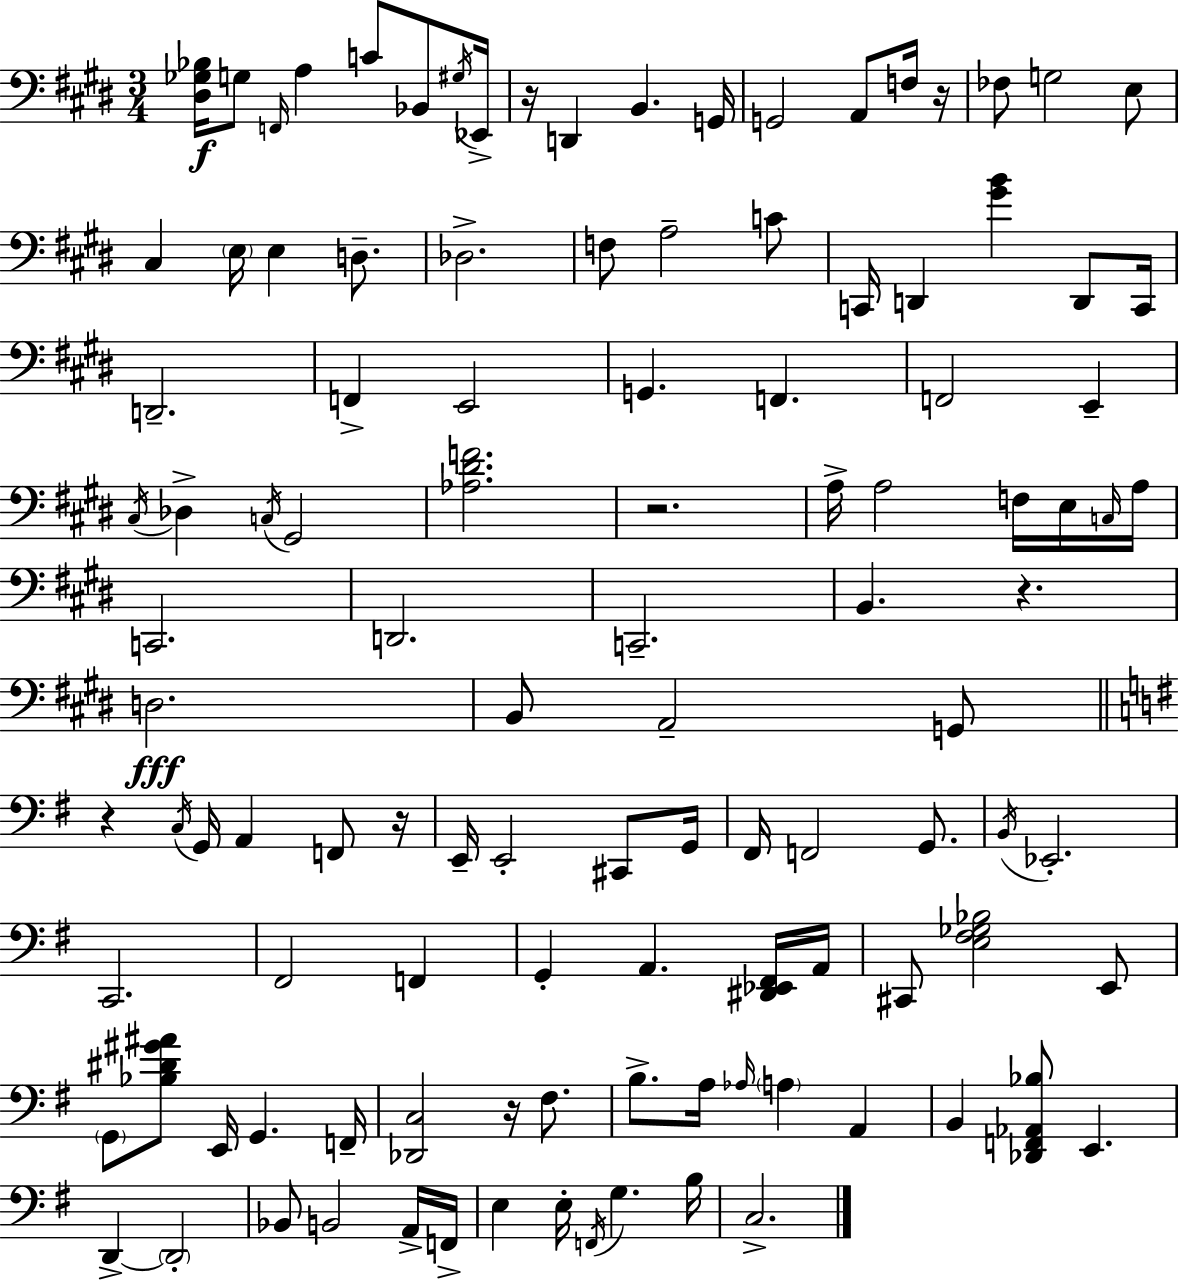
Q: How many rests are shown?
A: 7